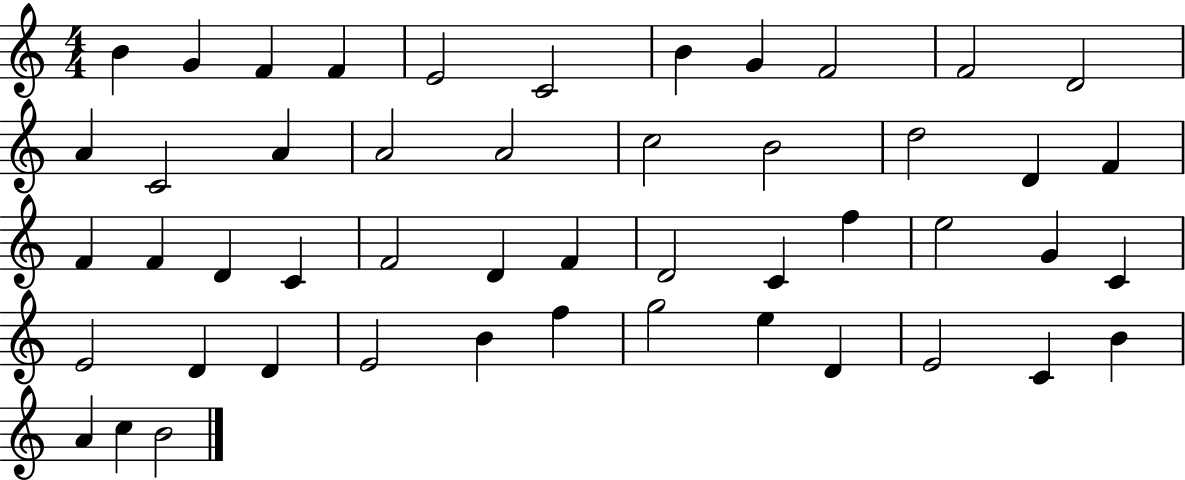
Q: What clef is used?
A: treble